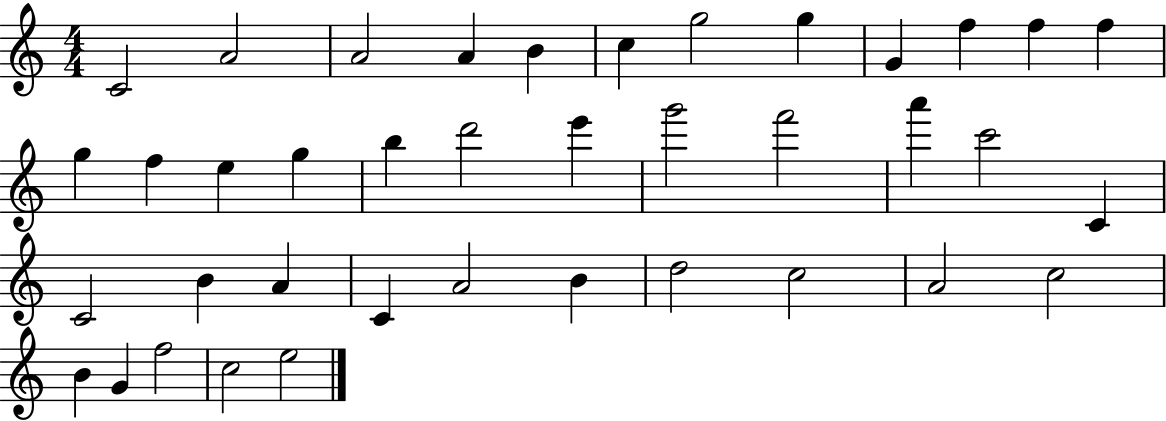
{
  \clef treble
  \numericTimeSignature
  \time 4/4
  \key c \major
  c'2 a'2 | a'2 a'4 b'4 | c''4 g''2 g''4 | g'4 f''4 f''4 f''4 | \break g''4 f''4 e''4 g''4 | b''4 d'''2 e'''4 | g'''2 f'''2 | a'''4 c'''2 c'4 | \break c'2 b'4 a'4 | c'4 a'2 b'4 | d''2 c''2 | a'2 c''2 | \break b'4 g'4 f''2 | c''2 e''2 | \bar "|."
}